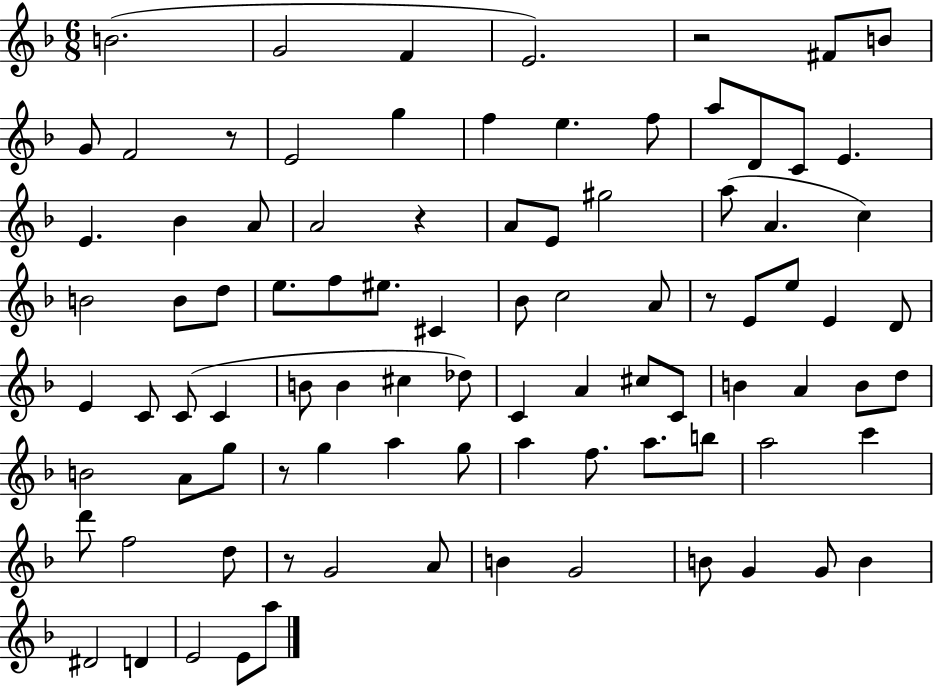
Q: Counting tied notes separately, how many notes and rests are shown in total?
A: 91